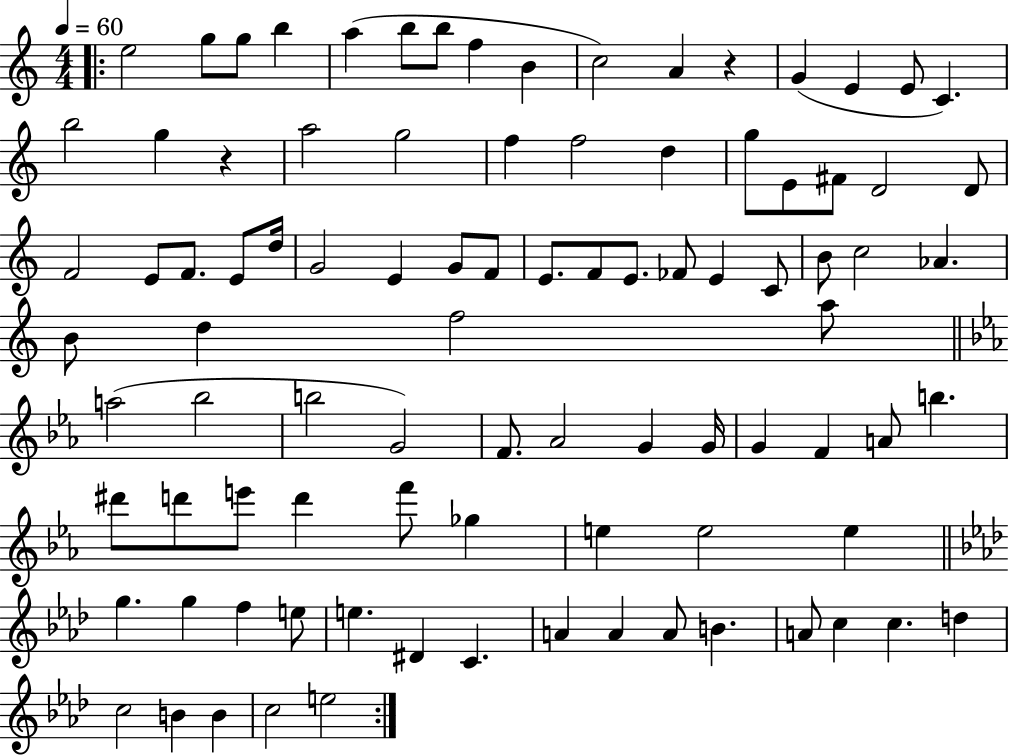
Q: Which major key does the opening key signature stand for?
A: C major